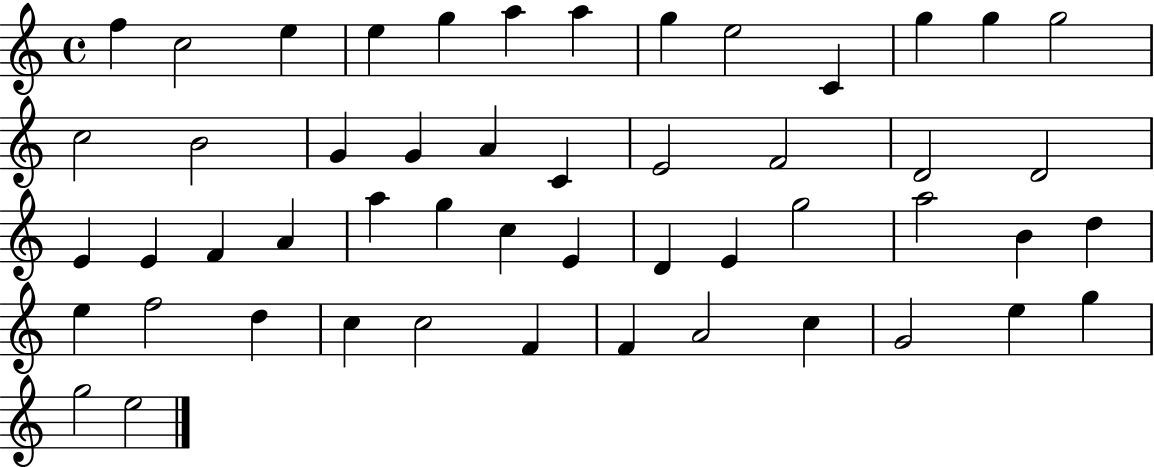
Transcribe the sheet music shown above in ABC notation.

X:1
T:
M:C
L:1/8
K:C
f2 c4 e2 | e2 g2 a2 a2 | g2 e4 C2 | g2 g2 g4 |
c4 B4 | G2 G2 A2 C2 | E4 F4 | D4 D4 |
E2 E2 F2 A2 | a2 g2 c2 E2 | D2 E2 g4 | a4 B2 d2 |
e2 f4 d2 | c2 c4 F2 | F2 A4 c2 | G4 e2 g2 |
g4 e4 |]